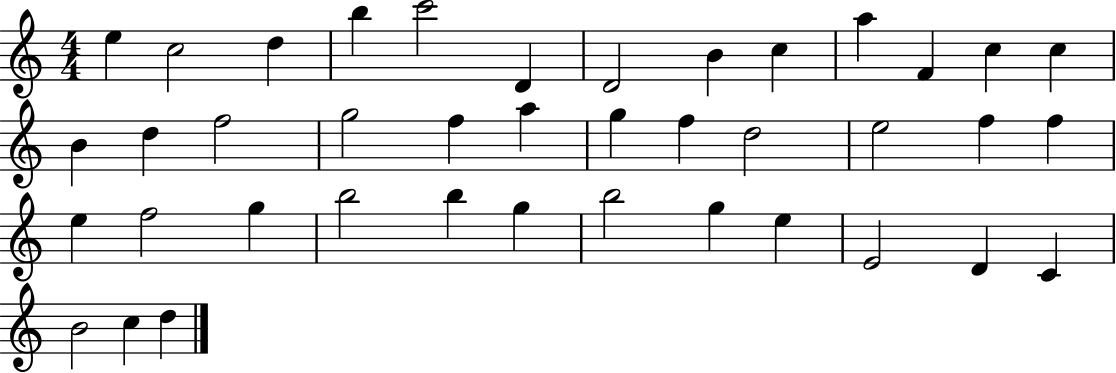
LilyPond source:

{
  \clef treble
  \numericTimeSignature
  \time 4/4
  \key c \major
  e''4 c''2 d''4 | b''4 c'''2 d'4 | d'2 b'4 c''4 | a''4 f'4 c''4 c''4 | \break b'4 d''4 f''2 | g''2 f''4 a''4 | g''4 f''4 d''2 | e''2 f''4 f''4 | \break e''4 f''2 g''4 | b''2 b''4 g''4 | b''2 g''4 e''4 | e'2 d'4 c'4 | \break b'2 c''4 d''4 | \bar "|."
}